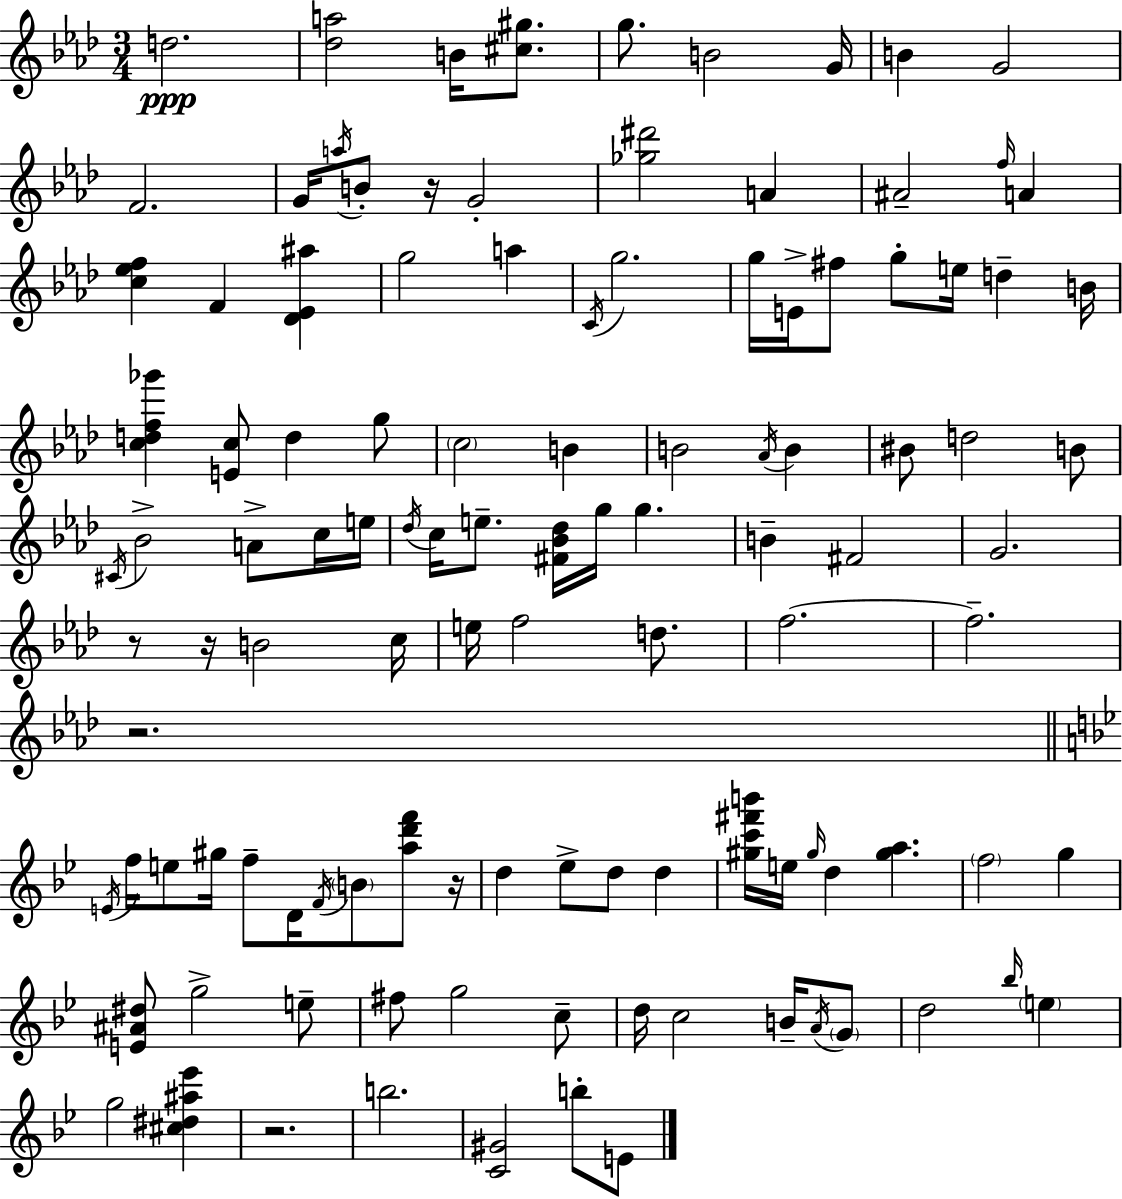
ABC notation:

X:1
T:
M:3/4
L:1/8
K:Ab
!ppp!=d6 | [d=a]4 =B/2 [^c^g]3/2 | g3/2 =B4 G/2 | =B2 G4 |
F6 | G/2 {/=a/2} .=B z/2 .G4 | [_g^d']4 =A2 | !tenuto!^A4 {f/2} =A2 |
[cef]2 F2 [DE^a]2 | g4 =a2 | {/C/2} g6 | g/2 !accent!=E/2 ^f .g =e/2 !tenuto!=d2 =B/2 |
[c=df_g']2 [=Ec] =d2 =g | c4 =B2 | =B4 {/A/2} =B2 | ^B =d4 =B |
{/^C/2} !accent!B4 !accent!=A =c/2 =e/2 | {/d/2} c/2 !tenuto!=e3/2 [^FBd]/2 g/2 g3 | !tenuto!=B2 ^F4 | G6 |
z z/2 =B4 c/2 | =e/2 f4 =d3/2 | f6- | !tenuto!f6 |
z6 ||
K:Bb
{/=E/2} f/2 =e ^g/2 !tenuto!f D/2 {/F/2} =B [ad'f'] z/2 | d2 !accent!e d d2 | [^gc'^f'=b']/2 =e/2 {^g/2} d2 [^ga]3 | f4 g2 |
[=E^A^d] !accent!g4 !tenuto!=e | ^f g4 !tenuto!c | d/2 c4 !tenuto!=B/2 {/A/2} G | d4 {b/2} =e2 |
g4 [^c^d^ae']2 | z6 | =b6 | [C^G]4 .=b =E |]